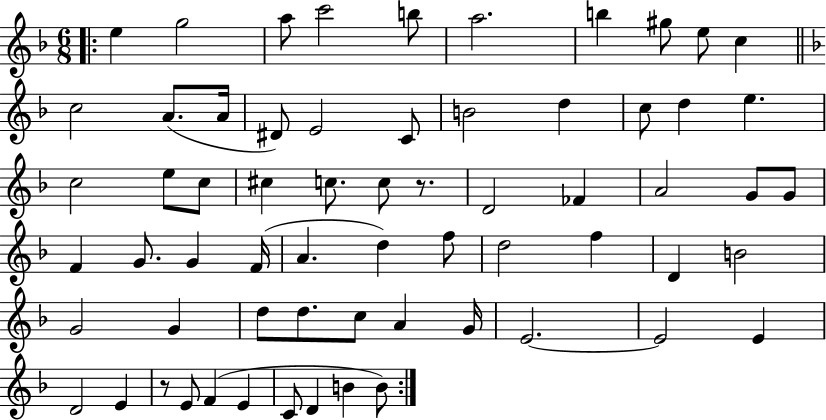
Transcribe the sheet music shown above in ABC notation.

X:1
T:
M:6/8
L:1/8
K:F
|: e2 g4 | a c'4 =b | a6 | =b2 ^g e c2 ||
K:Dm
c4 (A3/2 A/2 | ^D) E4 C | =B4 d2 | c d2 e3 |
c4 e c | ^c2 =c3/2 =c z3/2 | D4 _F2 | A4 G G |
F2 G3/2 G2 (F/2 | A3 d2) f | d4 f2 | D2 =B4 |
G4 G2 | d d3/2 c A2 G/2 | E6- | E4 E2 |
D4 E2 | z E (F2 E2 | C D2 =B2 =B) :|